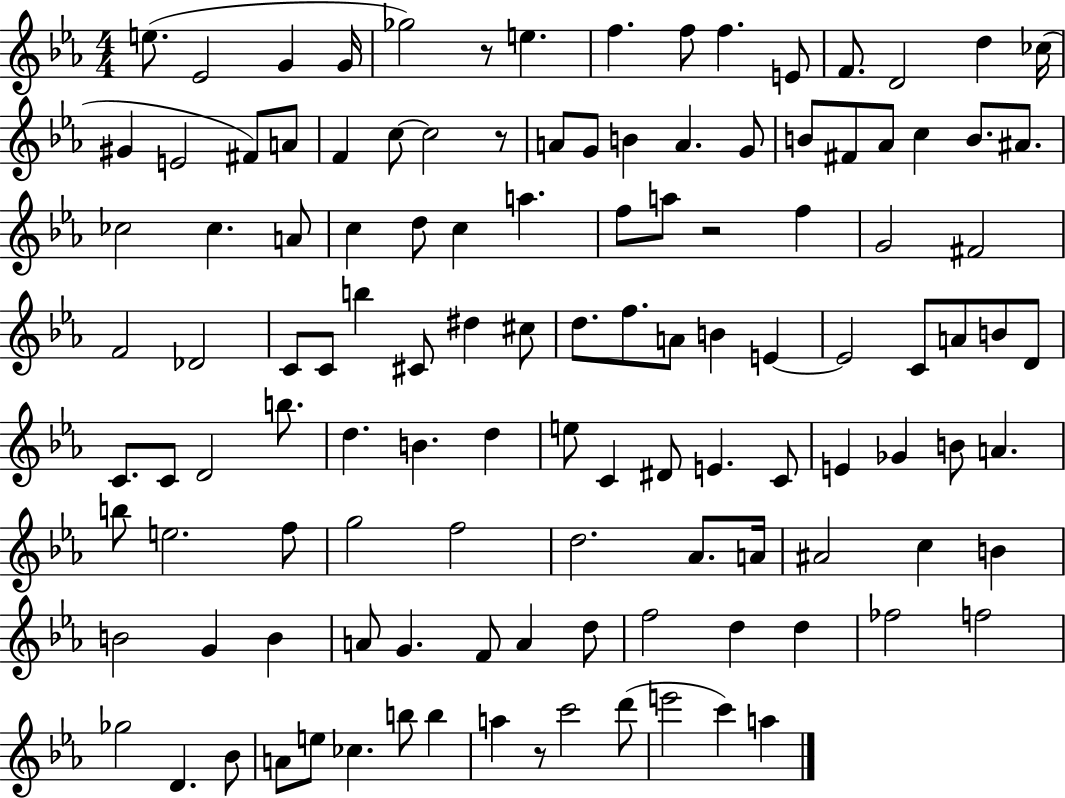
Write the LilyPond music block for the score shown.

{
  \clef treble
  \numericTimeSignature
  \time 4/4
  \key ees \major
  e''8.( ees'2 g'4 g'16 | ges''2) r8 e''4. | f''4. f''8 f''4. e'8 | f'8. d'2 d''4 ces''16( | \break gis'4 e'2 fis'8) a'8 | f'4 c''8~ c''2 r8 | a'8 g'8 b'4 a'4. g'8 | b'8 fis'8 aes'8 c''4 b'8. ais'8. | \break ces''2 ces''4. a'8 | c''4 d''8 c''4 a''4. | f''8 a''8 r2 f''4 | g'2 fis'2 | \break f'2 des'2 | c'8 c'8 b''4 cis'8 dis''4 cis''8 | d''8. f''8. a'8 b'4 e'4~ | e'2 c'8 a'8 b'8 d'8 | \break c'8. c'8 d'2 b''8. | d''4. b'4. d''4 | e''8 c'4 dis'8 e'4. c'8 | e'4 ges'4 b'8 a'4. | \break b''8 e''2. f''8 | g''2 f''2 | d''2. aes'8. a'16 | ais'2 c''4 b'4 | \break b'2 g'4 b'4 | a'8 g'4. f'8 a'4 d''8 | f''2 d''4 d''4 | fes''2 f''2 | \break ges''2 d'4. bes'8 | a'8 e''8 ces''4. b''8 b''4 | a''4 r8 c'''2 d'''8( | e'''2 c'''4) a''4 | \break \bar "|."
}